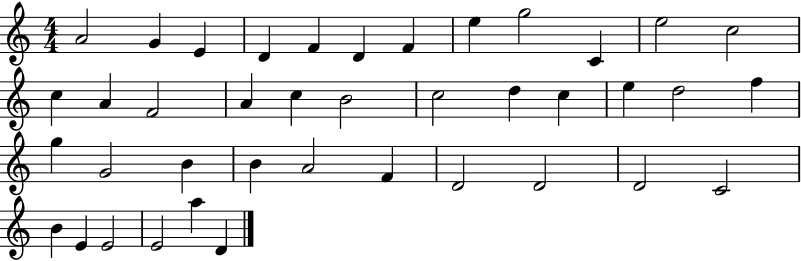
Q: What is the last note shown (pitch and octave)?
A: D4